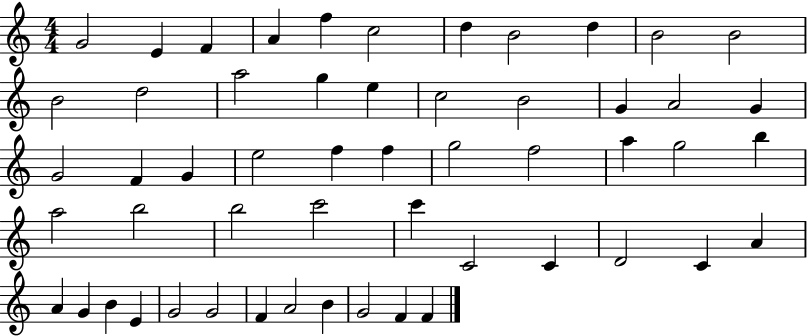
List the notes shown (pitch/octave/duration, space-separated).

G4/h E4/q F4/q A4/q F5/q C5/h D5/q B4/h D5/q B4/h B4/h B4/h D5/h A5/h G5/q E5/q C5/h B4/h G4/q A4/h G4/q G4/h F4/q G4/q E5/h F5/q F5/q G5/h F5/h A5/q G5/h B5/q A5/h B5/h B5/h C6/h C6/q C4/h C4/q D4/h C4/q A4/q A4/q G4/q B4/q E4/q G4/h G4/h F4/q A4/h B4/q G4/h F4/q F4/q